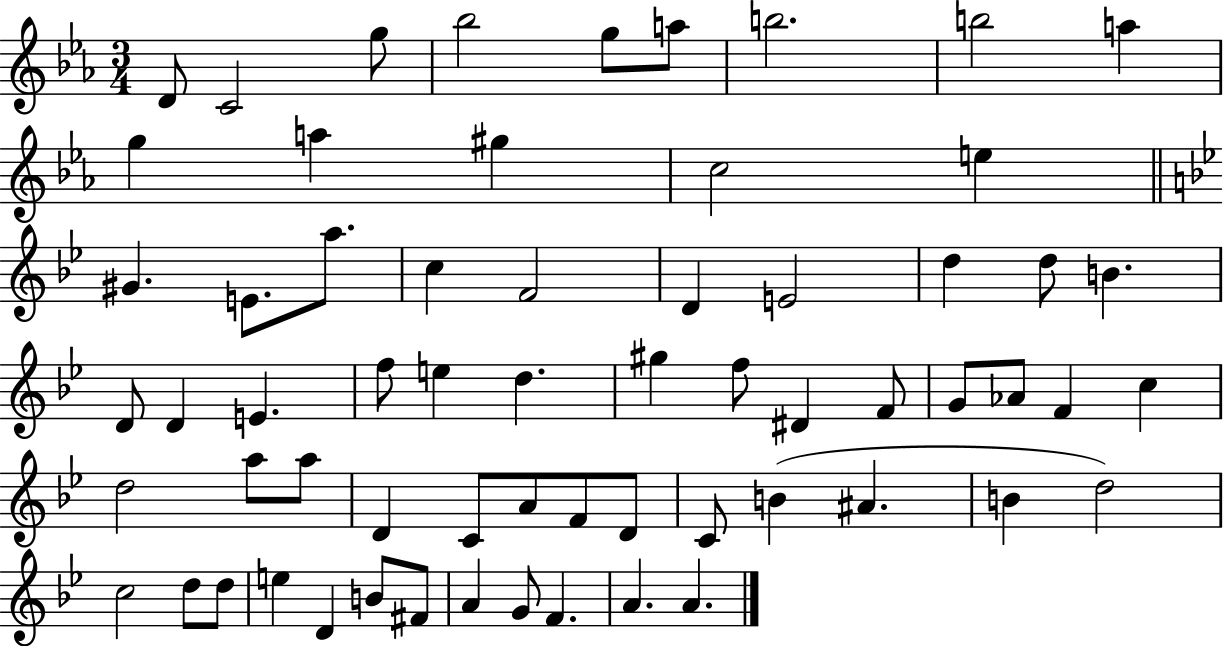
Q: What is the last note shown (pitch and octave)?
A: A4